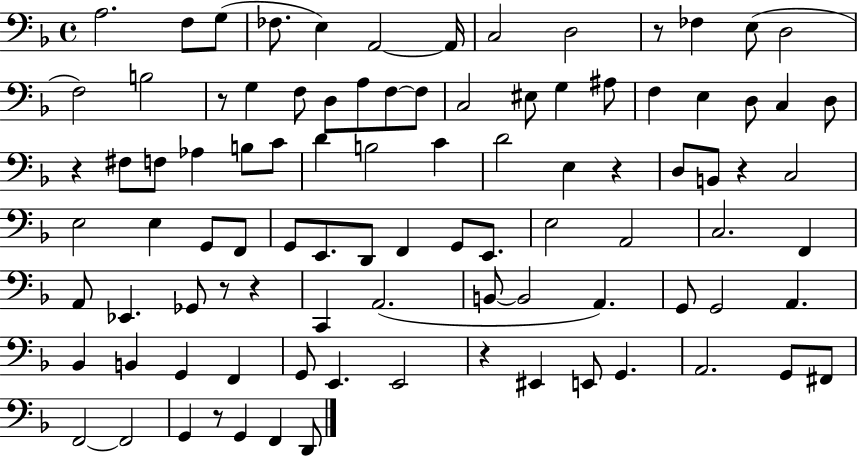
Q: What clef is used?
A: bass